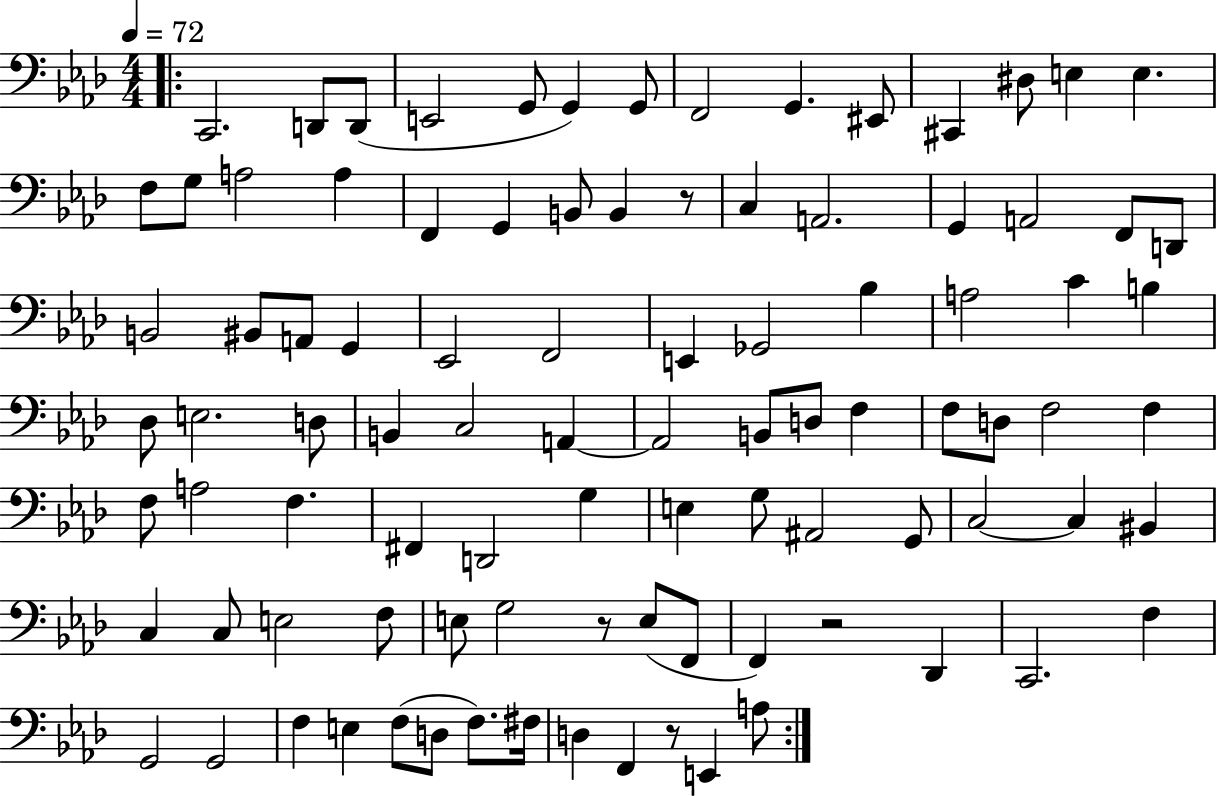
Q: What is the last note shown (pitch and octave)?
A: A3